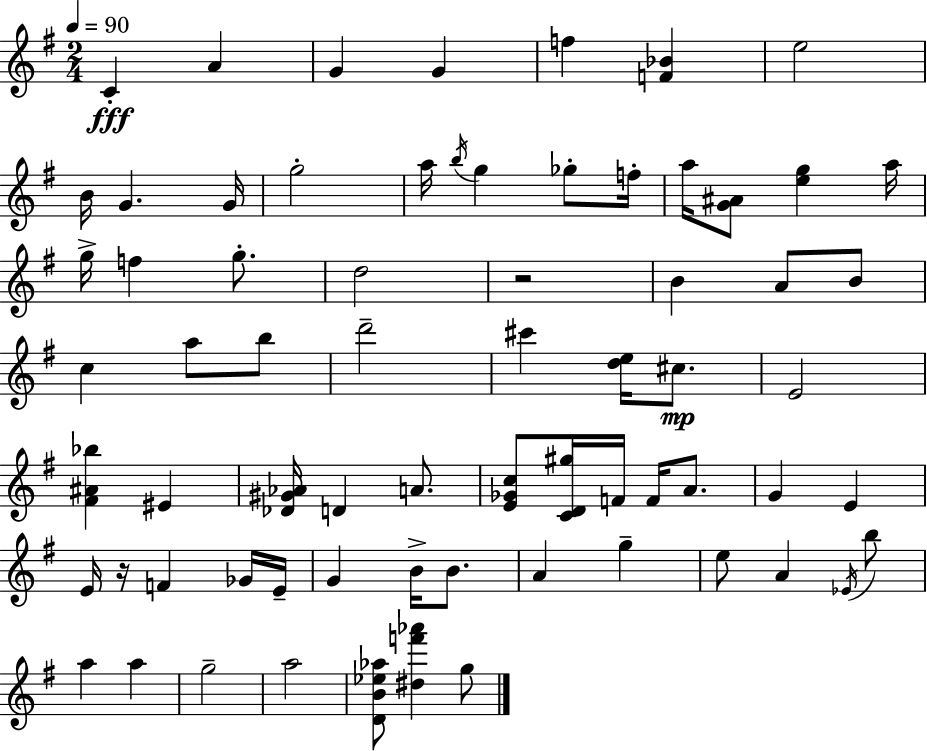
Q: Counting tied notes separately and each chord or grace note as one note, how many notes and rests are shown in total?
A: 69